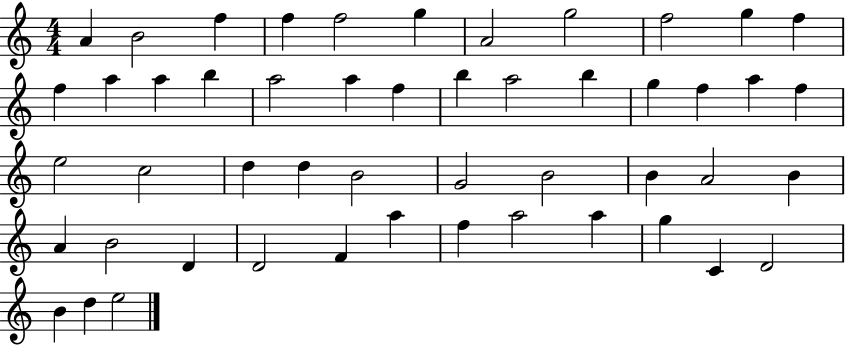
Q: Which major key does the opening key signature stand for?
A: C major